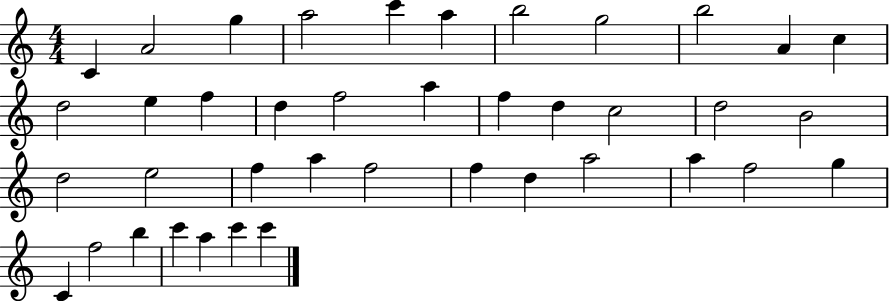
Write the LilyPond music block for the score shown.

{
  \clef treble
  \numericTimeSignature
  \time 4/4
  \key c \major
  c'4 a'2 g''4 | a''2 c'''4 a''4 | b''2 g''2 | b''2 a'4 c''4 | \break d''2 e''4 f''4 | d''4 f''2 a''4 | f''4 d''4 c''2 | d''2 b'2 | \break d''2 e''2 | f''4 a''4 f''2 | f''4 d''4 a''2 | a''4 f''2 g''4 | \break c'4 f''2 b''4 | c'''4 a''4 c'''4 c'''4 | \bar "|."
}